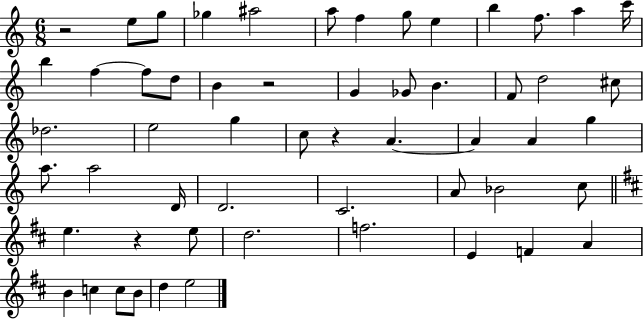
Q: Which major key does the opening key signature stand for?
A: C major